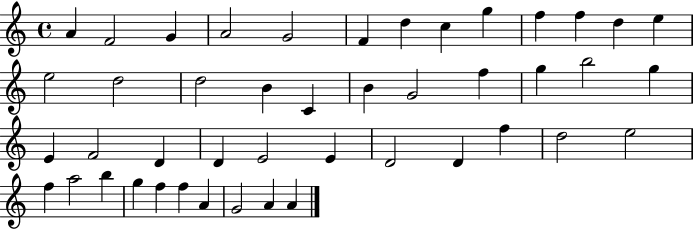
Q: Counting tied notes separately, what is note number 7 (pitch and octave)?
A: D5